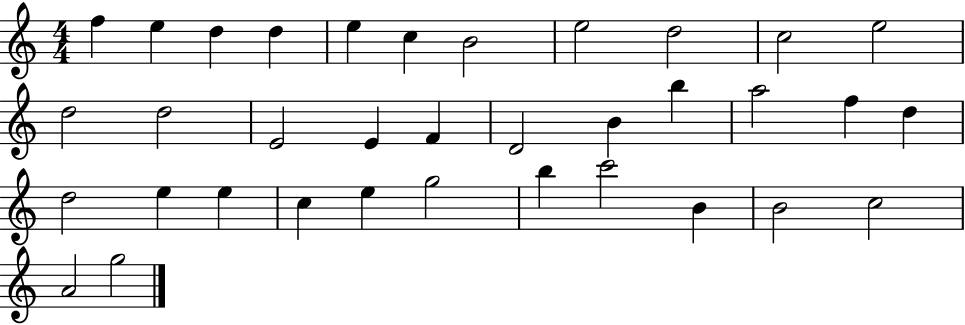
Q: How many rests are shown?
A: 0